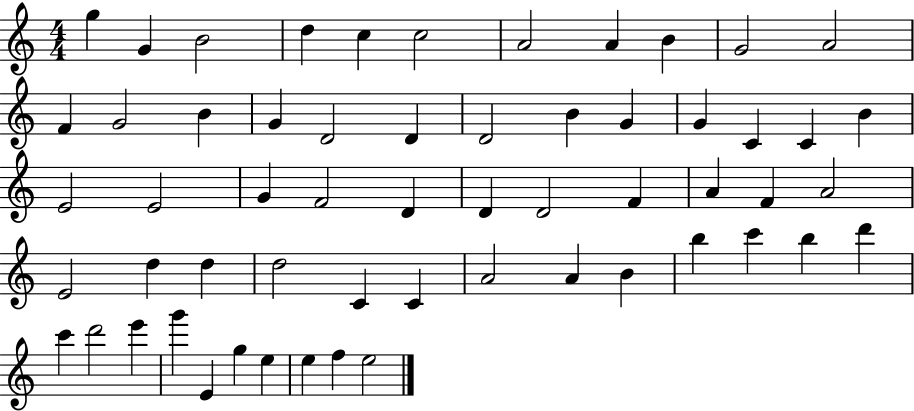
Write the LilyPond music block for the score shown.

{
  \clef treble
  \numericTimeSignature
  \time 4/4
  \key c \major
  g''4 g'4 b'2 | d''4 c''4 c''2 | a'2 a'4 b'4 | g'2 a'2 | \break f'4 g'2 b'4 | g'4 d'2 d'4 | d'2 b'4 g'4 | g'4 c'4 c'4 b'4 | \break e'2 e'2 | g'4 f'2 d'4 | d'4 d'2 f'4 | a'4 f'4 a'2 | \break e'2 d''4 d''4 | d''2 c'4 c'4 | a'2 a'4 b'4 | b''4 c'''4 b''4 d'''4 | \break c'''4 d'''2 e'''4 | g'''4 e'4 g''4 e''4 | e''4 f''4 e''2 | \bar "|."
}